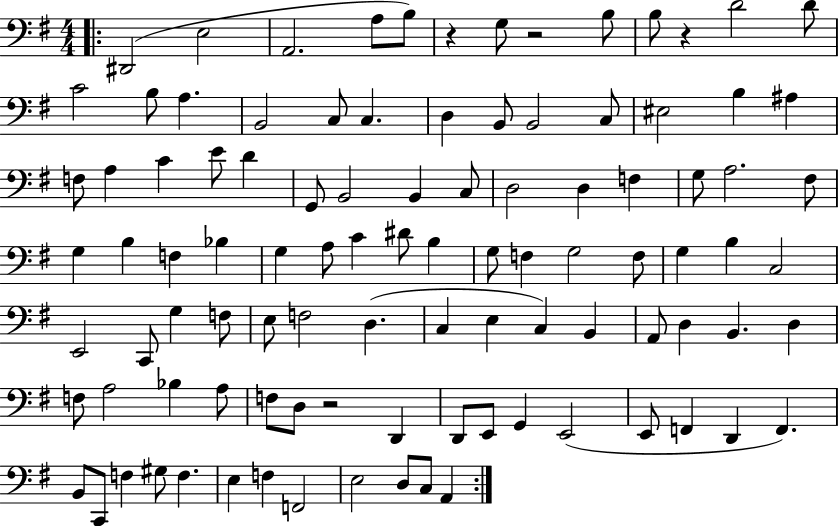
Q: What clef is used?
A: bass